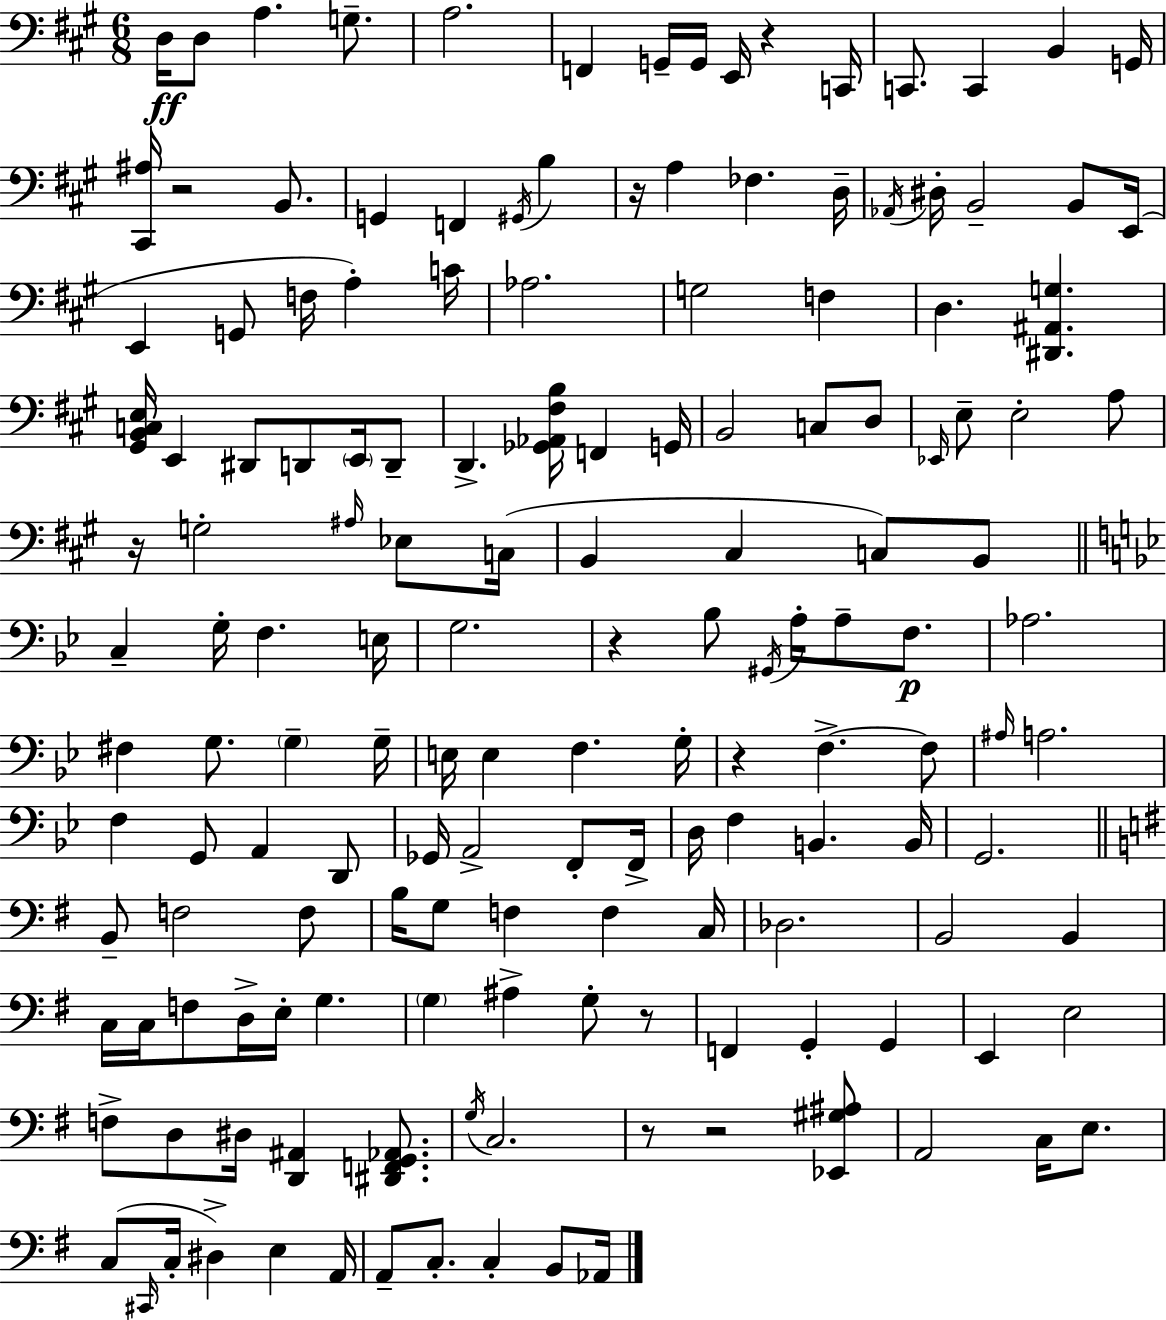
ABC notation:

X:1
T:
M:6/8
L:1/8
K:A clef=bass
!ff!D,/2 D, A,3 !tenuto!=G,3/2 | A,6 | =F,,2 !tenuto!=G,,/2 =G,,/2 E,,/2 z2 =C,,/2 | =C,,3/2 =C,,2 B,,2 =G,,/2 |
[C,,^A,]/2 z4 B,,3/2 | =G,,2 =F,,2 {/^G,,/2} B,2 | z/2 A,2 _F,3 !tenuto!D,/2 | {/_A,,/2} .^D,/2 !tenuto!B,,4 B,, (E,,/2 |
E,,2 =G,, =F,/2 .A,2) =C/2 | _A,6 | =G,4 =F,2 | D,3 [^D,,^A,,=G,]3 |
[G,,B,,=C,E,]/2 E,,2 ^D,, =D,, E,,/2 !tenuto!=D,, | !accent!D,,3 [_G,,_A,,F,B,]/2 =F,,2 =G,,/2 | B,,4 =C, D, | {_E,,/2} !tenuto!=E, .=E,4 A, |
z/2 .=G,4 {^A,/2} _E, (=C,/2 | B,,2 C,2 =C,) B,, ||
K:Bb clef=bass
!tenuto!C,2 .G,/2 F,3 =E,/2 | G,6 | z2 B, {/^G,,/2} .A,/2 !tenuto!A, !p!F,3/2 | _A,6 |
^F,2 G,3/2 !tenuto!G,2 !tenuto!G,/2 | =E,/2 =E,2 F,3 .G,/2 | z2 !accent!F,3- F, | {^A,/2} =A,6 |
F,2 G,, A,,2 D,, | _G,,/2 !accent!A,,4 .F,, !accent!F,,/2 | D,/2 F,2 =B,,3 =B,,/2 | G,,6 ||
K:Em clef=bass
!tenuto!B,, =F,4 =F, | B,/2 G, =F,2 =F,2 C,/2 | _D,6 | B,,4 B,,2 |
C,/2 C,/2 =F, !accent!D,/2 .E,/2 G,3 | G,2 !accent!^A,2 .G, z | =F,,2 .G,,2 G,,2 | E,,2 E,4 |
!accent!=F, D, ^D,/2 [=D,,^A,,]2 [^D,,=F,,G,,_A,,]3/2 | {/G,/2} C,6 | z z4 [_E,,^G,^A,] | A,,4 C,/2 E,3/2 |
(C, {^C,,/2} .=C,/2 !accent!^D,2) E,2 A,,/2 | !tenuto!A,, .C,3/2 .C,2 B,, _A,,/2 |]